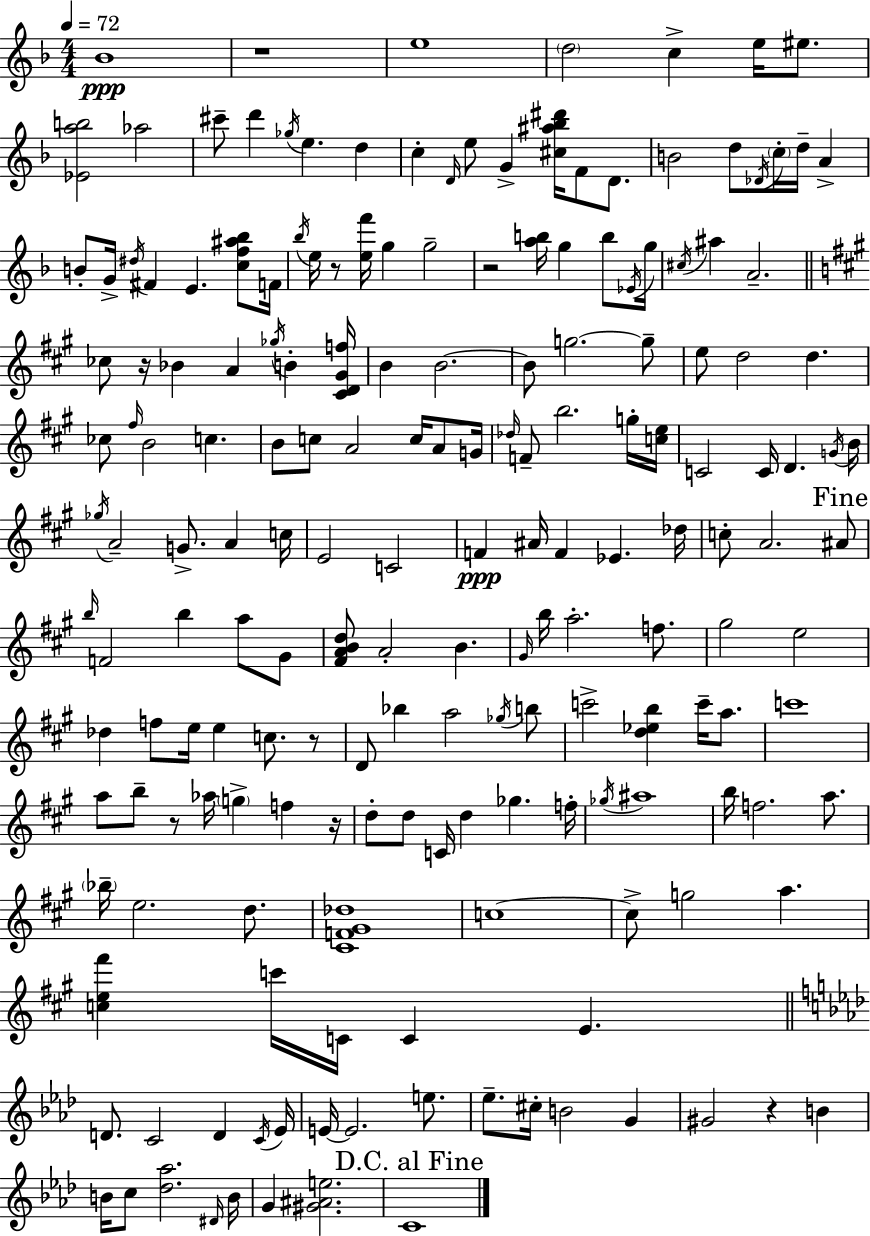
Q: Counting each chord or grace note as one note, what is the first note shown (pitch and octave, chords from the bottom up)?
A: Bb4